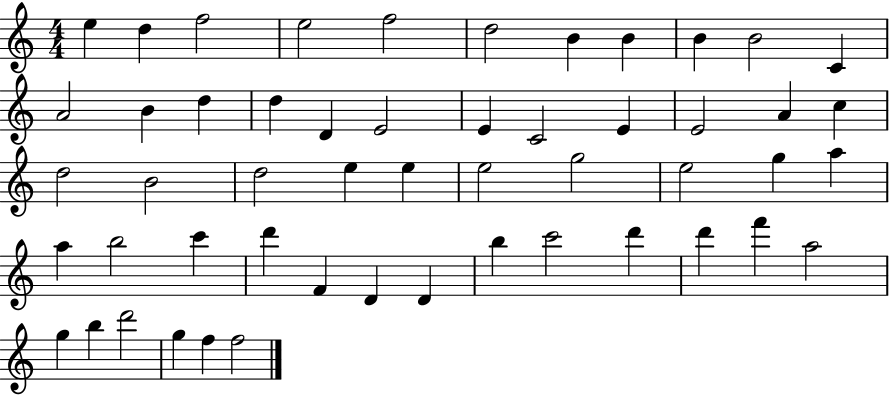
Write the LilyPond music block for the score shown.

{
  \clef treble
  \numericTimeSignature
  \time 4/4
  \key c \major
  e''4 d''4 f''2 | e''2 f''2 | d''2 b'4 b'4 | b'4 b'2 c'4 | \break a'2 b'4 d''4 | d''4 d'4 e'2 | e'4 c'2 e'4 | e'2 a'4 c''4 | \break d''2 b'2 | d''2 e''4 e''4 | e''2 g''2 | e''2 g''4 a''4 | \break a''4 b''2 c'''4 | d'''4 f'4 d'4 d'4 | b''4 c'''2 d'''4 | d'''4 f'''4 a''2 | \break g''4 b''4 d'''2 | g''4 f''4 f''2 | \bar "|."
}